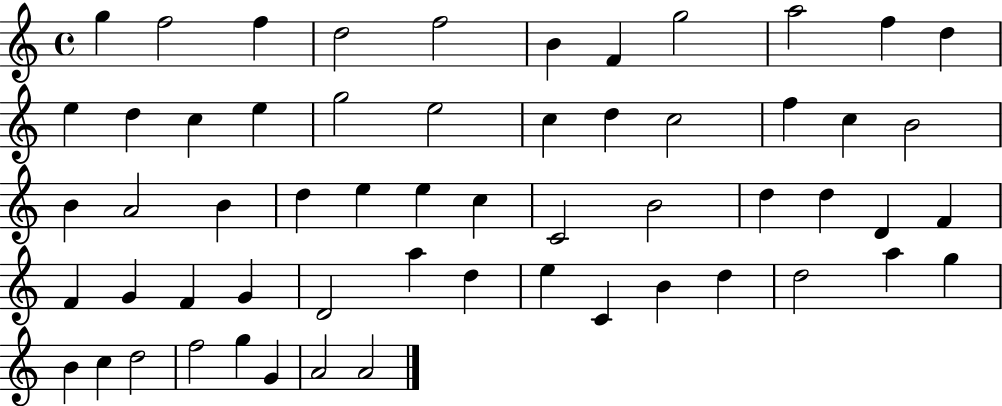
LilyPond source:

{
  \clef treble
  \time 4/4
  \defaultTimeSignature
  \key c \major
  g''4 f''2 f''4 | d''2 f''2 | b'4 f'4 g''2 | a''2 f''4 d''4 | \break e''4 d''4 c''4 e''4 | g''2 e''2 | c''4 d''4 c''2 | f''4 c''4 b'2 | \break b'4 a'2 b'4 | d''4 e''4 e''4 c''4 | c'2 b'2 | d''4 d''4 d'4 f'4 | \break f'4 g'4 f'4 g'4 | d'2 a''4 d''4 | e''4 c'4 b'4 d''4 | d''2 a''4 g''4 | \break b'4 c''4 d''2 | f''2 g''4 g'4 | a'2 a'2 | \bar "|."
}